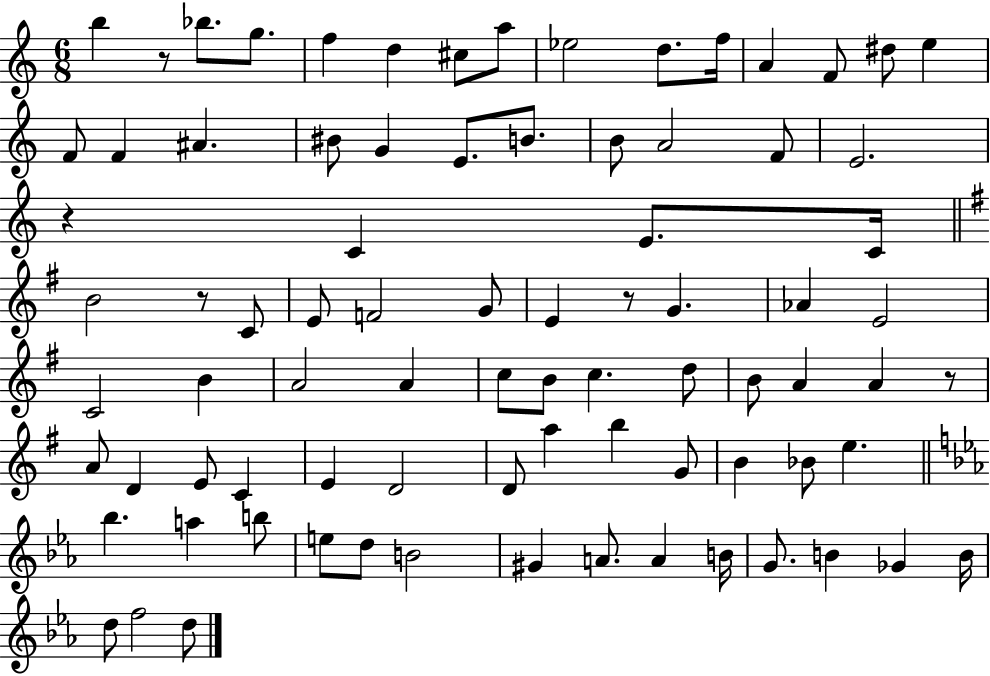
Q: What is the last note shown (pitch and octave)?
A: D5